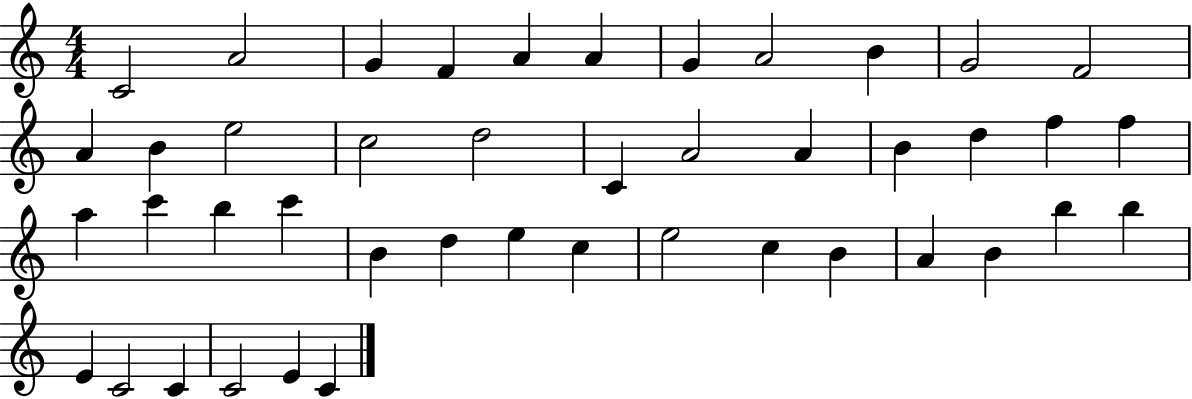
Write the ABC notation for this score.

X:1
T:
M:4/4
L:1/8
K:C
C4 A4 | G2 F2 A2 A2 | G2 A4 B2 | G4 F4 |
A2 B2 e4 | c4 d4 | C2 A4 A2 | B2 d2 f2 f2 |
a2 c'2 b2 c'2 | B2 d2 e2 c2 | e4 c2 B2 | A2 B2 b2 b2 |
E2 C4 C2 | C4 E2 C2 |]